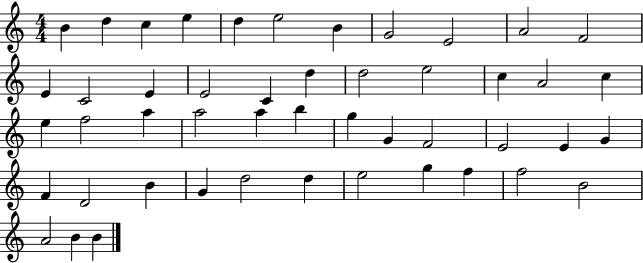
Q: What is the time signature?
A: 4/4